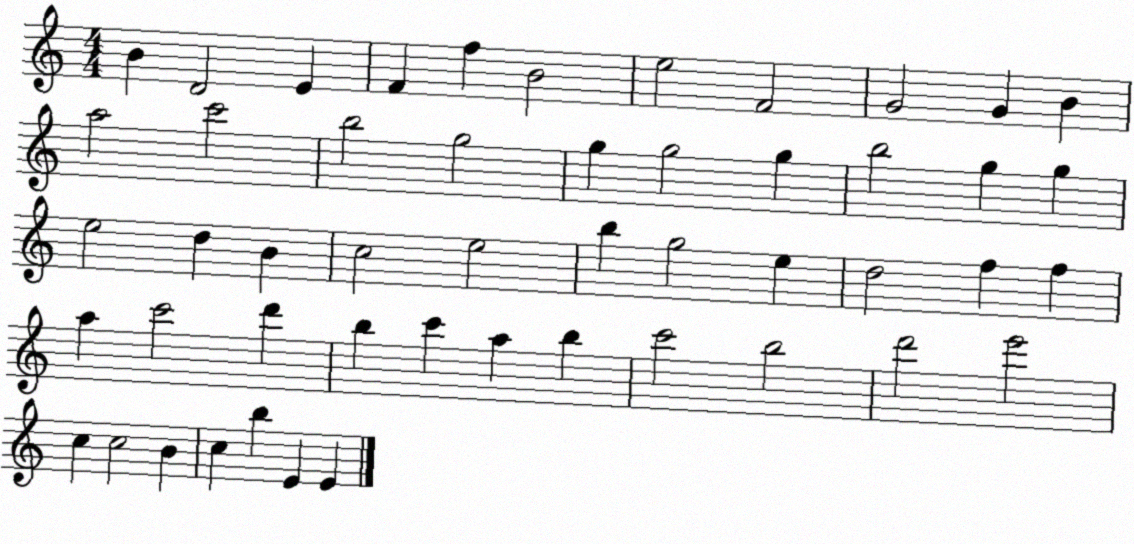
X:1
T:
M:4/4
L:1/8
K:C
B2 D4 E2 | F2 f2 B4 | e4 F4 | G4 G2 B2 |
a4 c'4 | b4 g4 | g2 g4 g2 | b4 g2 g2 |
e4 d2 B2 | c4 e4 | b2 g4 e2 | d4 f2 f2 |
a2 c'4 d'2 | b2 c'2 a2 b2 | c'4 b4 | d'4 e'4 |
c2 c4 B2 | c2 b2 E2 E2 |]